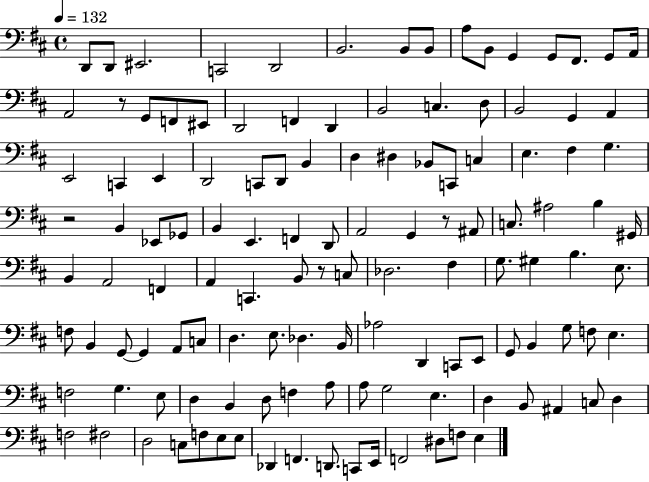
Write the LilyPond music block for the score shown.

{
  \clef bass
  \time 4/4
  \defaultTimeSignature
  \key d \major
  \tempo 4 = 132
  d,8 d,8 eis,2. | c,2 d,2 | b,2. b,8 b,8 | a8 b,8 g,4 g,8 fis,8. g,8 a,16 | \break a,2 r8 g,8 f,8 eis,8 | d,2 f,4 d,4 | b,2 c4. d8 | b,2 g,4 a,4 | \break e,2 c,4 e,4 | d,2 c,8 d,8 b,4 | d4 dis4 bes,8 c,8 c4 | e4. fis4 g4. | \break r2 b,4 ees,8 ges,8 | b,4 e,4. f,4 d,8 | a,2 g,4 r8 ais,8 | c8. ais2 b4 gis,16 | \break b,4 a,2 f,4 | a,4 c,4. b,8 r8 c8 | des2. fis4 | g8. gis4 b4. e8. | \break f8 b,4 g,8~ g,4 a,8 c8 | d4. e8. des4. b,16 | aes2 d,4 c,8 e,8 | g,8 b,4 g8 f8 e4. | \break f2 g4. e8 | d4 b,4 d8 f4 a8 | a8 g2 e4. | d4 b,8 ais,4 c8 d4 | \break f2 fis2 | d2 c8 f8 e8 e8 | des,4 f,4. d,8. c,8 e,16 | f,2 dis8 f8 e4 | \break \bar "|."
}